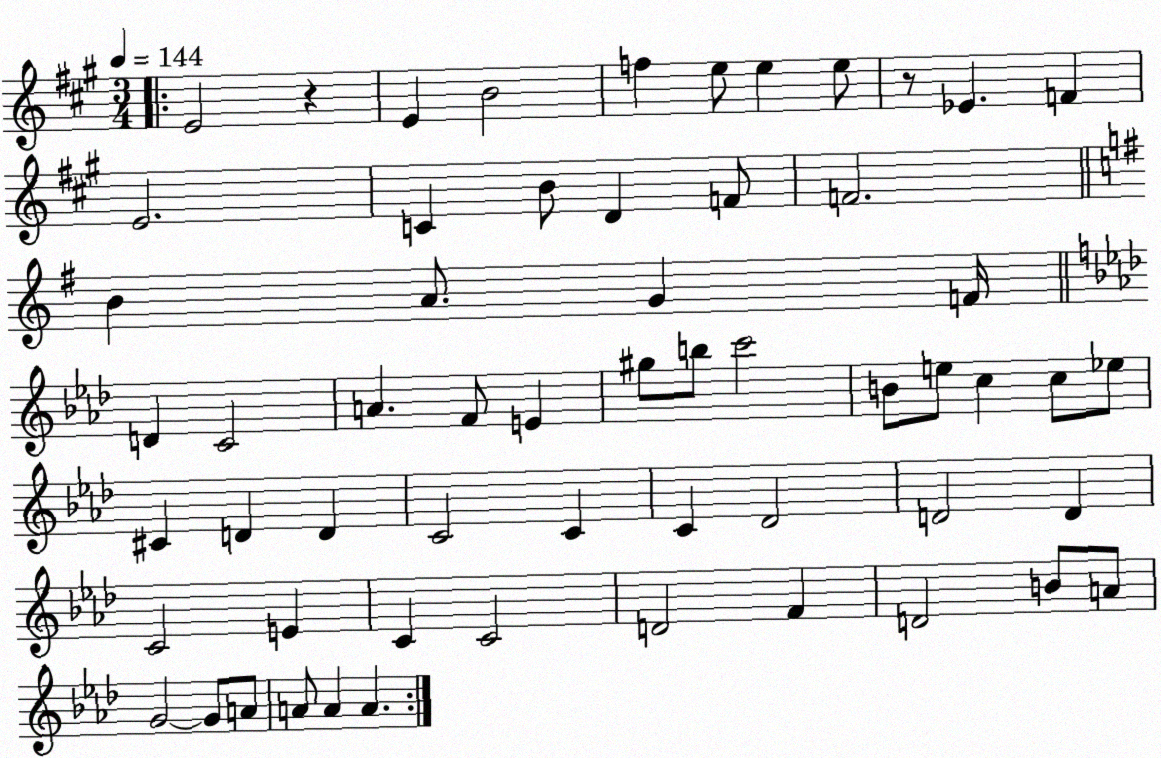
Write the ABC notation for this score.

X:1
T:
M:3/4
L:1/8
Q:1/4=144
K:A
|: E4 z2 | E2 B4 | =f2 e e2 e | z _E3 =F2 |
E6 | =C2 B D2 =F | =F6 ||
K:G
B2 A3/2 G2 =F/2 ||
K:Ab
=D2 C4 | =A3 F =E2 | ^g =b c'4 | =B =e c2 c _e |
^C2 =D2 =D2 | C4 C2 | C2 D4 | =D4 =D2 |
C4 =E2 | C2 C4 | =D4 F2 | =D4 =B =A |
G4- G =A | =A =A2 =A3 :|